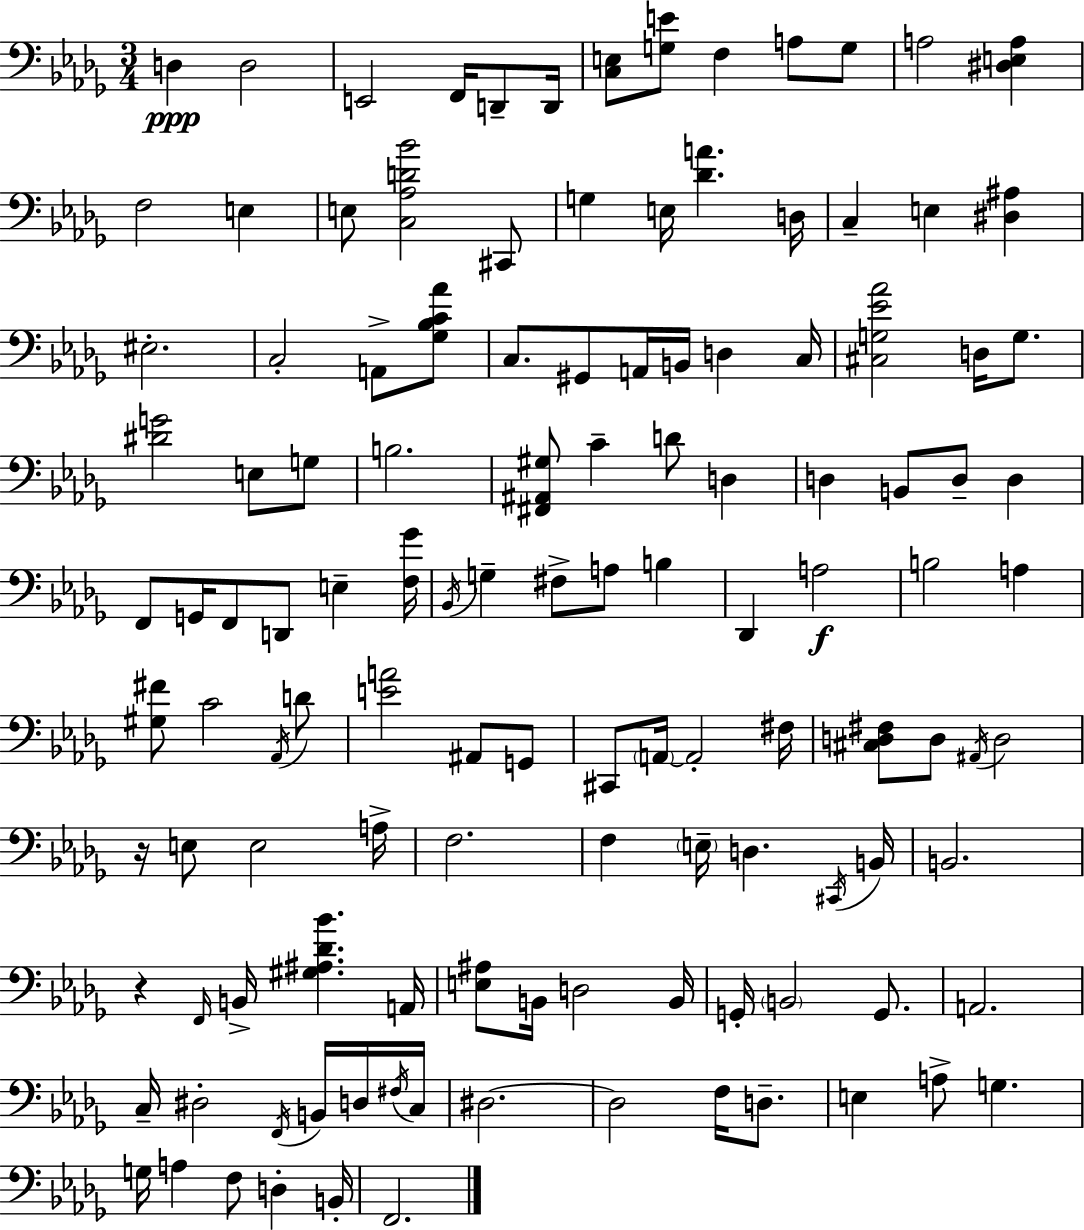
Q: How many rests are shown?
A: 2